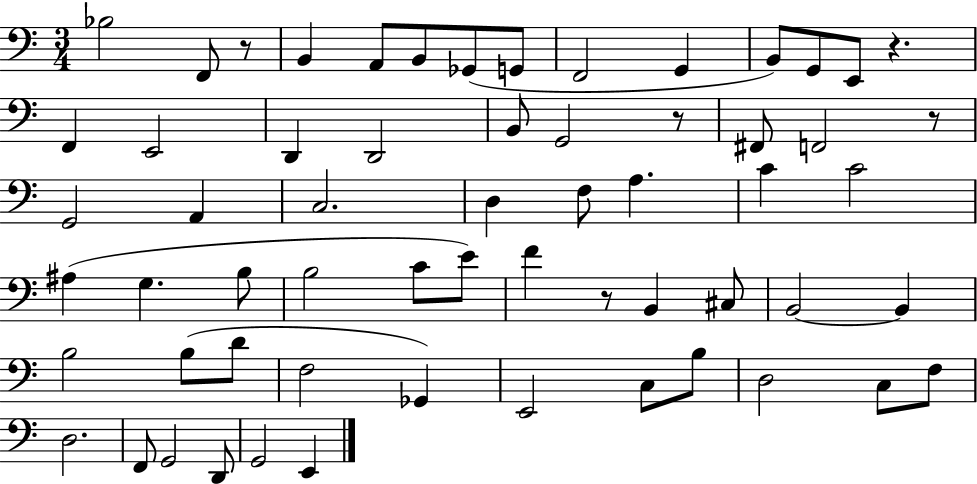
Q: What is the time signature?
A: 3/4